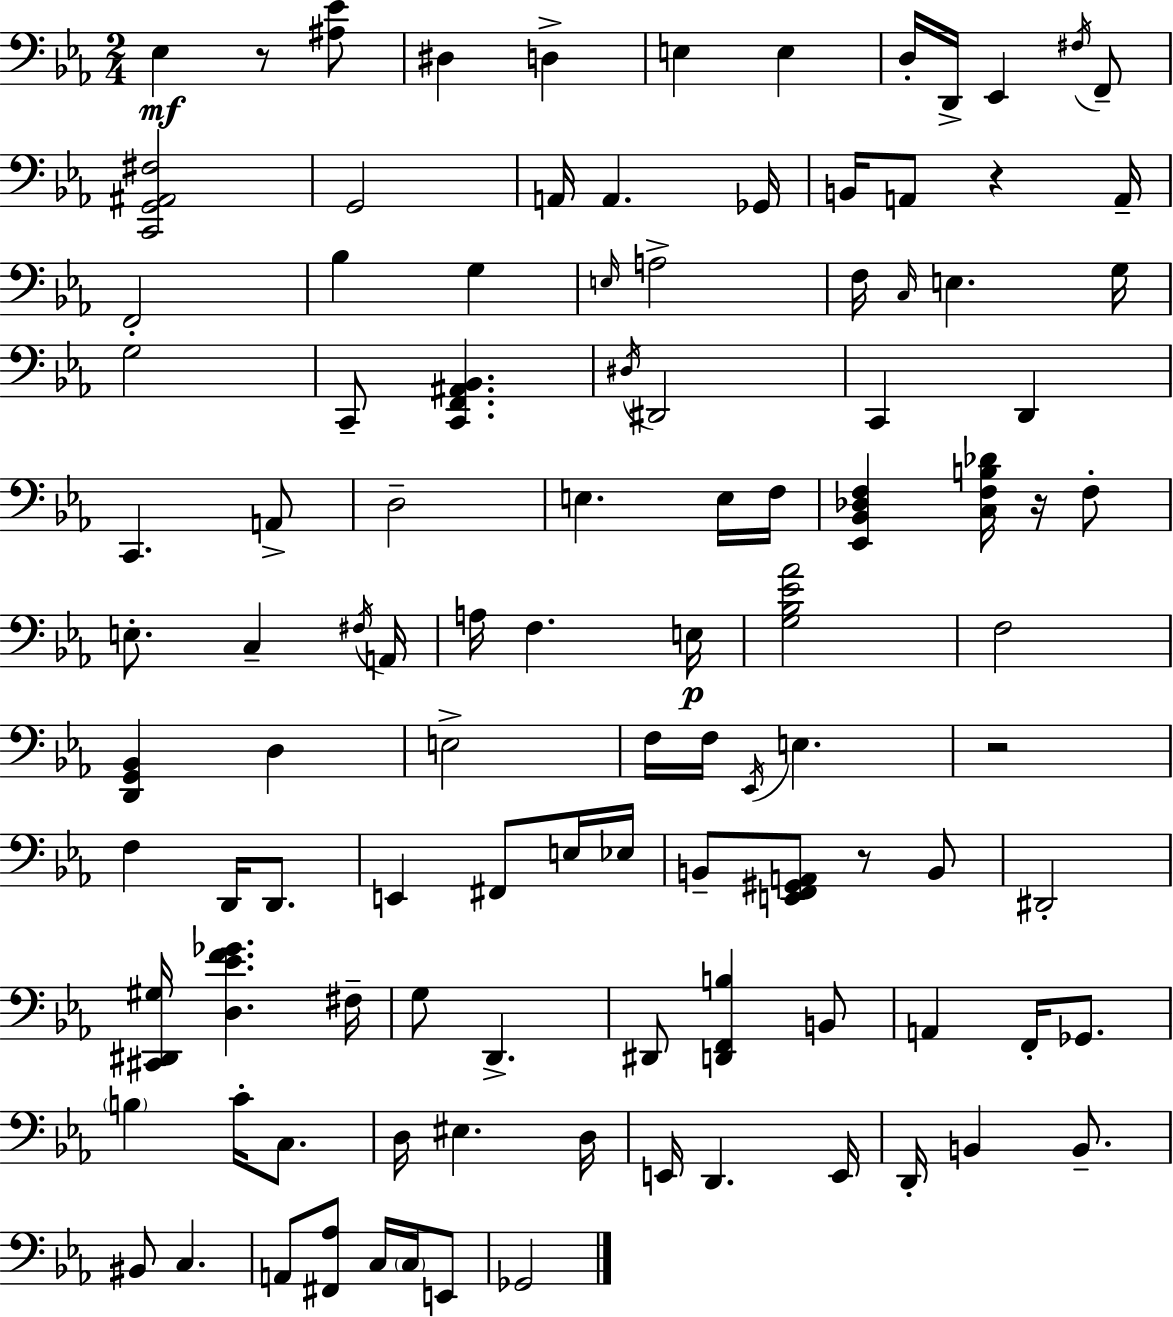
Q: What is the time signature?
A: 2/4